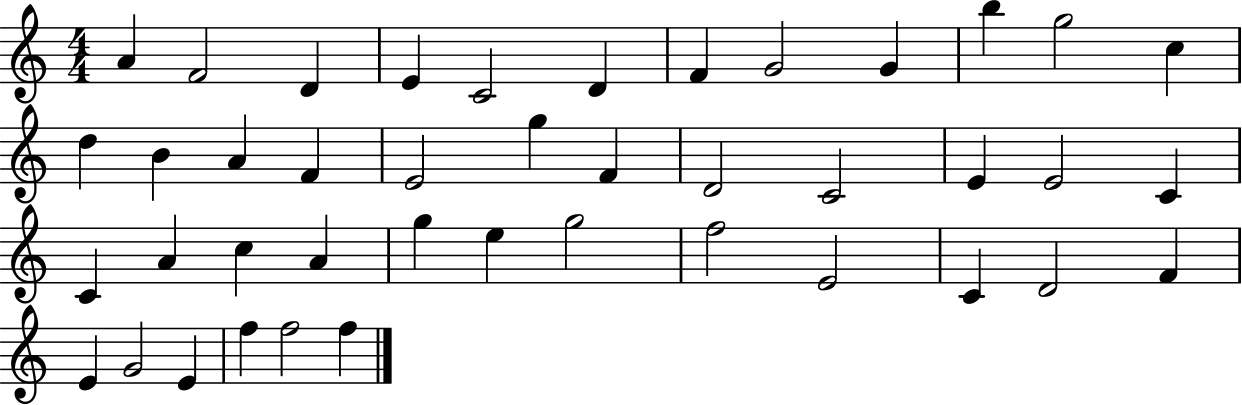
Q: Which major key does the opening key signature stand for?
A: C major